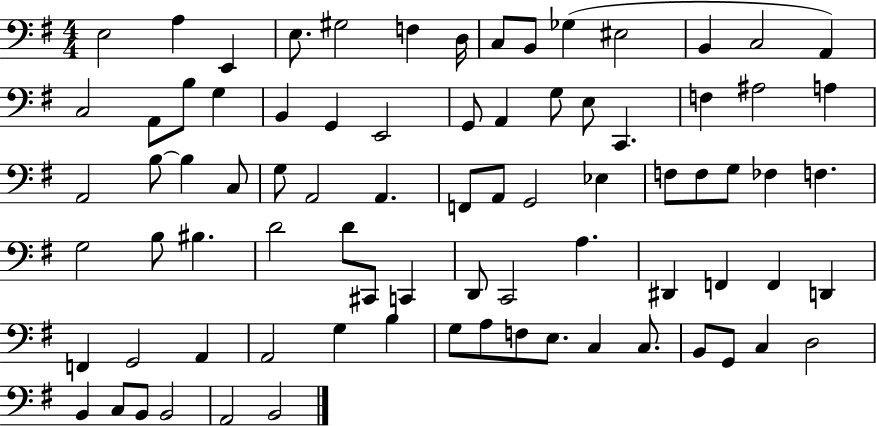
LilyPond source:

{
  \clef bass
  \numericTimeSignature
  \time 4/4
  \key g \major
  e2 a4 e,4 | e8. gis2 f4 d16 | c8 b,8 ges4( eis2 | b,4 c2 a,4) | \break c2 a,8 b8 g4 | b,4 g,4 e,2 | g,8 a,4 g8 e8 c,4. | f4 ais2 a4 | \break a,2 b8~ b4 c8 | g8 a,2 a,4. | f,8 a,8 g,2 ees4 | f8 f8 g8 fes4 f4. | \break g2 b8 bis4. | d'2 d'8 cis,8 c,4 | d,8 c,2 a4. | dis,4 f,4 f,4 d,4 | \break f,4 g,2 a,4 | a,2 g4 b4 | g8 a8 f8 e8. c4 c8. | b,8 g,8 c4 d2 | \break b,4 c8 b,8 b,2 | a,2 b,2 | \bar "|."
}